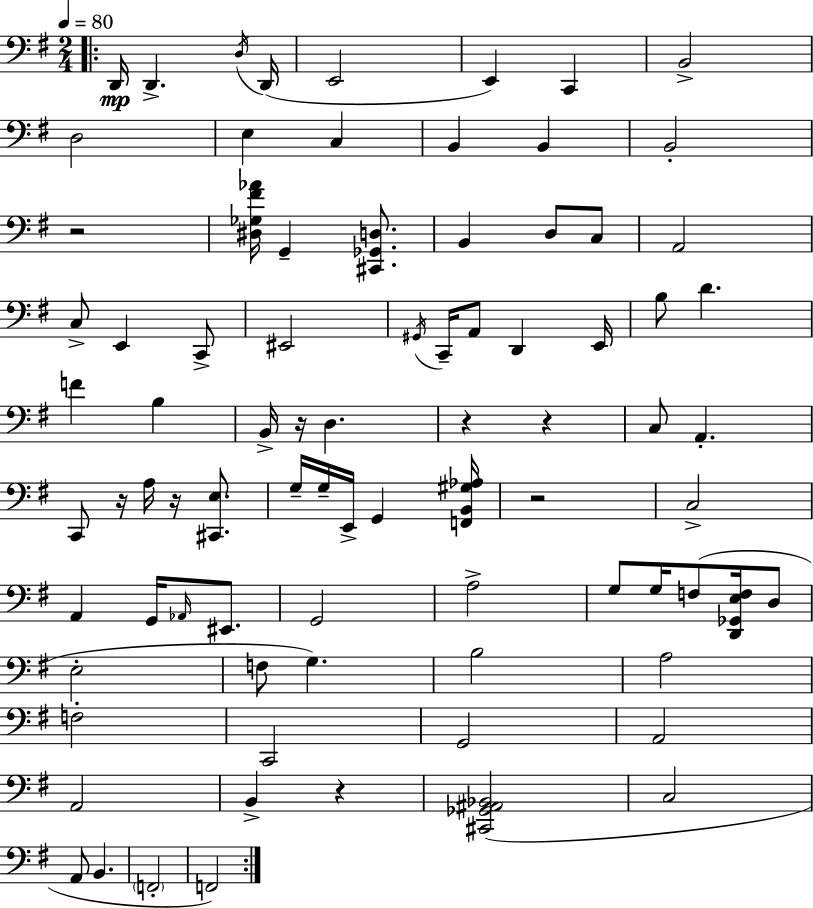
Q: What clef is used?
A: bass